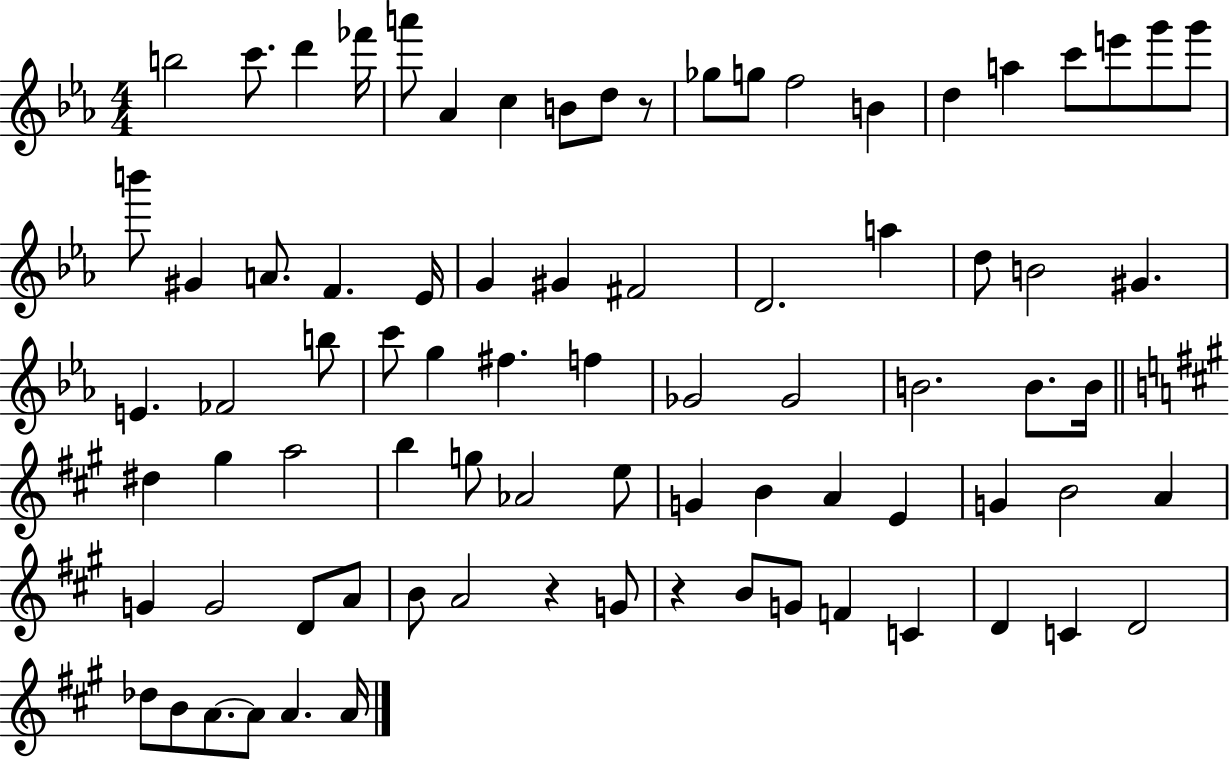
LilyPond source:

{
  \clef treble
  \numericTimeSignature
  \time 4/4
  \key ees \major
  b''2 c'''8. d'''4 fes'''16 | a'''8 aes'4 c''4 b'8 d''8 r8 | ges''8 g''8 f''2 b'4 | d''4 a''4 c'''8 e'''8 g'''8 g'''8 | \break b'''8 gis'4 a'8. f'4. ees'16 | g'4 gis'4 fis'2 | d'2. a''4 | d''8 b'2 gis'4. | \break e'4. fes'2 b''8 | c'''8 g''4 fis''4. f''4 | ges'2 ges'2 | b'2. b'8. b'16 | \break \bar "||" \break \key a \major dis''4 gis''4 a''2 | b''4 g''8 aes'2 e''8 | g'4 b'4 a'4 e'4 | g'4 b'2 a'4 | \break g'4 g'2 d'8 a'8 | b'8 a'2 r4 g'8 | r4 b'8 g'8 f'4 c'4 | d'4 c'4 d'2 | \break des''8 b'8 a'8.~ a'8 a'4. a'16 | \bar "|."
}